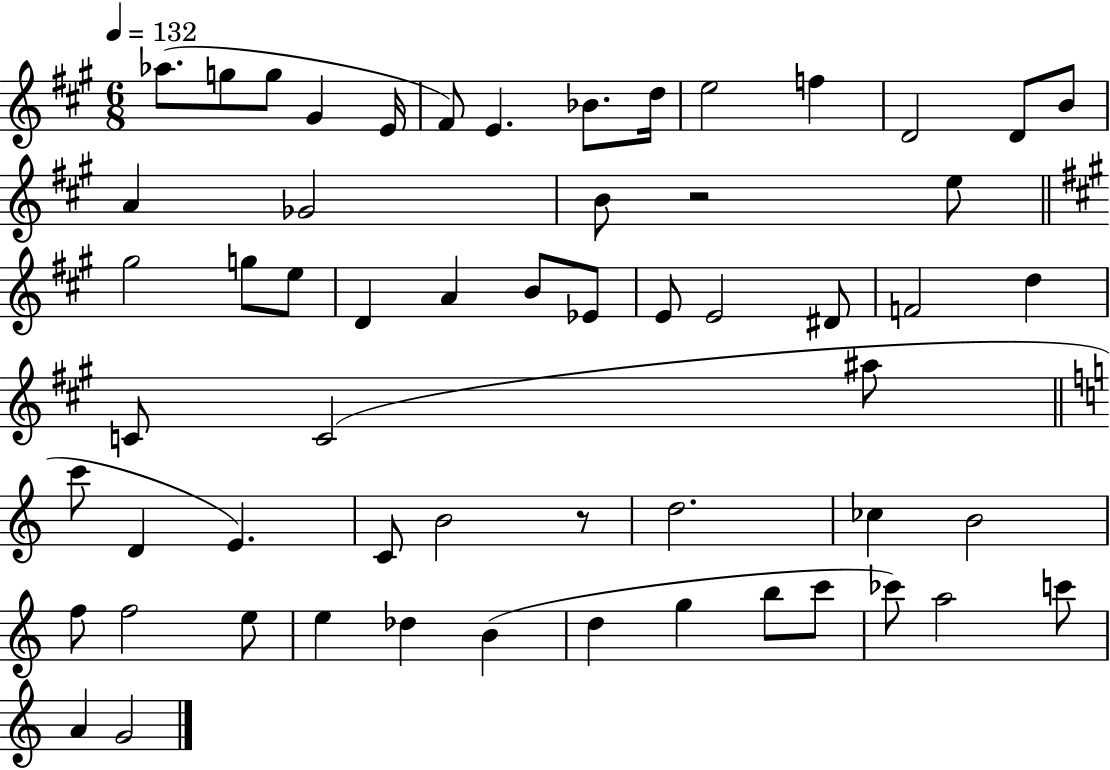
Ab5/e. G5/e G5/e G#4/q E4/s F#4/e E4/q. Bb4/e. D5/s E5/h F5/q D4/h D4/e B4/e A4/q Gb4/h B4/e R/h E5/e G#5/h G5/e E5/e D4/q A4/q B4/e Eb4/e E4/e E4/h D#4/e F4/h D5/q C4/e C4/h A#5/e C6/e D4/q E4/q. C4/e B4/h R/e D5/h. Cb5/q B4/h F5/e F5/h E5/e E5/q Db5/q B4/q D5/q G5/q B5/e C6/e Cb6/e A5/h C6/e A4/q G4/h